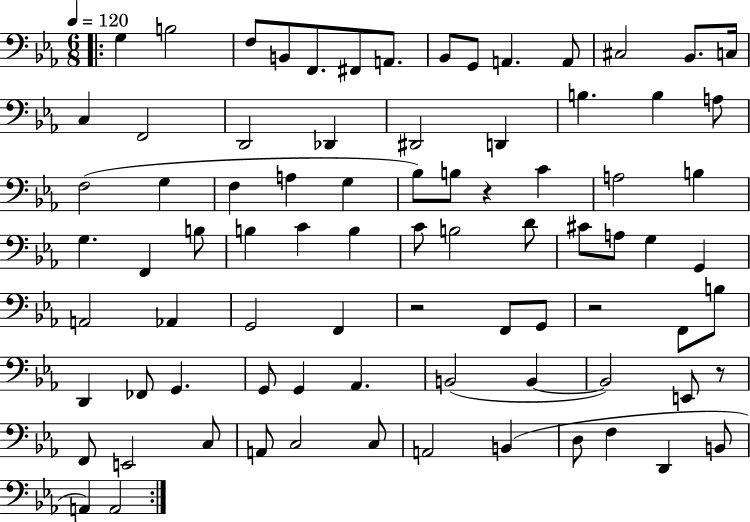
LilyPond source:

{
  \clef bass
  \numericTimeSignature
  \time 6/8
  \key ees \major
  \tempo 4 = 120
  \repeat volta 2 { \bar ".|:" g4 b2 | f8 b,8 f,8. fis,8 a,8. | bes,8 g,8 a,4. a,8 | cis2 bes,8. c16 | \break c4 f,2 | d,2 des,4 | dis,2 d,4 | b4. b4 a8 | \break f2( g4 | f4 a4 g4 | bes8) b8 r4 c'4 | a2 b4 | \break g4. f,4 b8 | b4 c'4 b4 | c'8 b2 d'8 | cis'8 a8 g4 g,4 | \break a,2 aes,4 | g,2 f,4 | r2 f,8 g,8 | r2 f,8 b8 | \break d,4 fes,8 g,4. | g,8 g,4 aes,4. | b,2( b,4~ | b,2) e,8 r8 | \break f,8 e,2 c8 | a,8 c2 c8 | a,2 b,4( | d8 f4 d,4 b,8 | \break a,4) a,2 | }
}